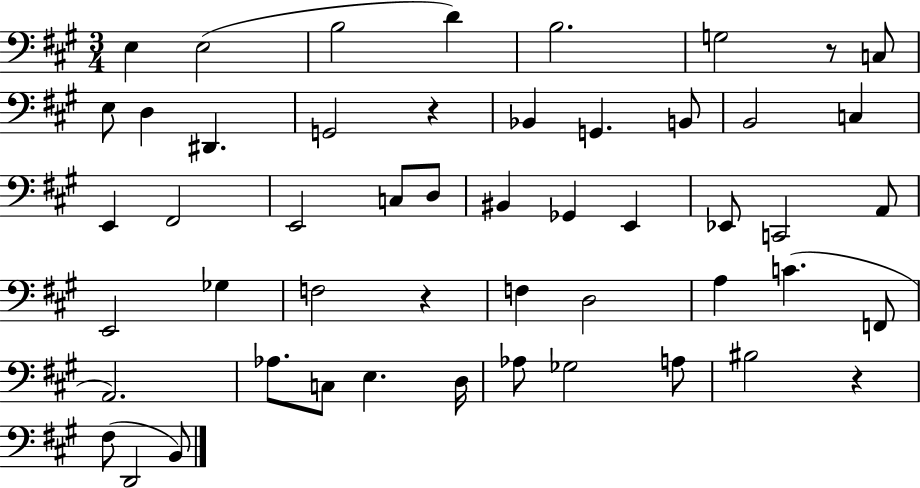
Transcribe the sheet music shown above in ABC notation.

X:1
T:
M:3/4
L:1/8
K:A clef=bass
E,2 (E,4 | B,4 D2) | B,6 | =G,4 z =C, |
E, D,2 ^D,,3 | =G,,4 z2 | _B,,2 =G,,3 =B,, | B,,4 =C,2 |
E,,2 F,,4 | E,,4 =C, D, | ^B,,2 _G,,2 E,,2 | _E,, =C,,4 A,, |
E,,4 _G,2 | =F,4 z2 | =F,2 D,4 | A,2 (=C3 =F,, |
A,,6) | _A,3/2 =C, E,3 D,/2 | _A, _G,4 =A, | ^B,4 z2 |
(F, D,,4 B,,) |]